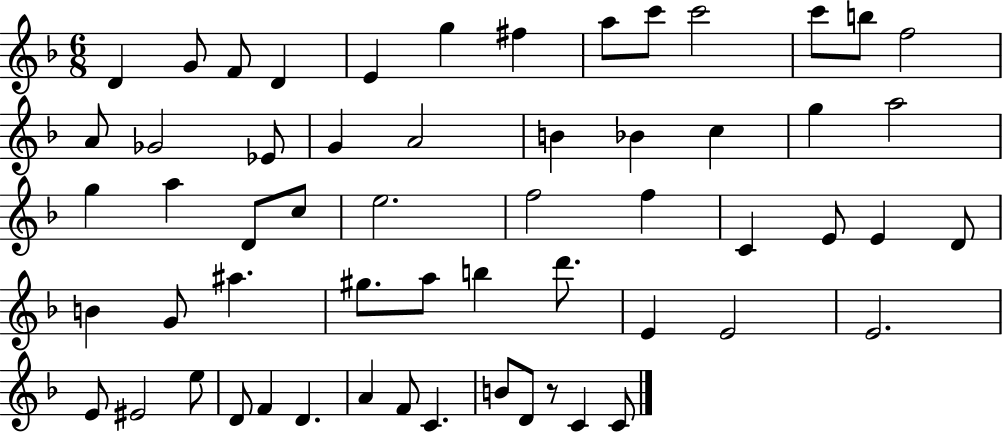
D4/q G4/e F4/e D4/q E4/q G5/q F#5/q A5/e C6/e C6/h C6/e B5/e F5/h A4/e Gb4/h Eb4/e G4/q A4/h B4/q Bb4/q C5/q G5/q A5/h G5/q A5/q D4/e C5/e E5/h. F5/h F5/q C4/q E4/e E4/q D4/e B4/q G4/e A#5/q. G#5/e. A5/e B5/q D6/e. E4/q E4/h E4/h. E4/e E#4/h E5/e D4/e F4/q D4/q. A4/q F4/e C4/q. B4/e D4/e R/e C4/q C4/e